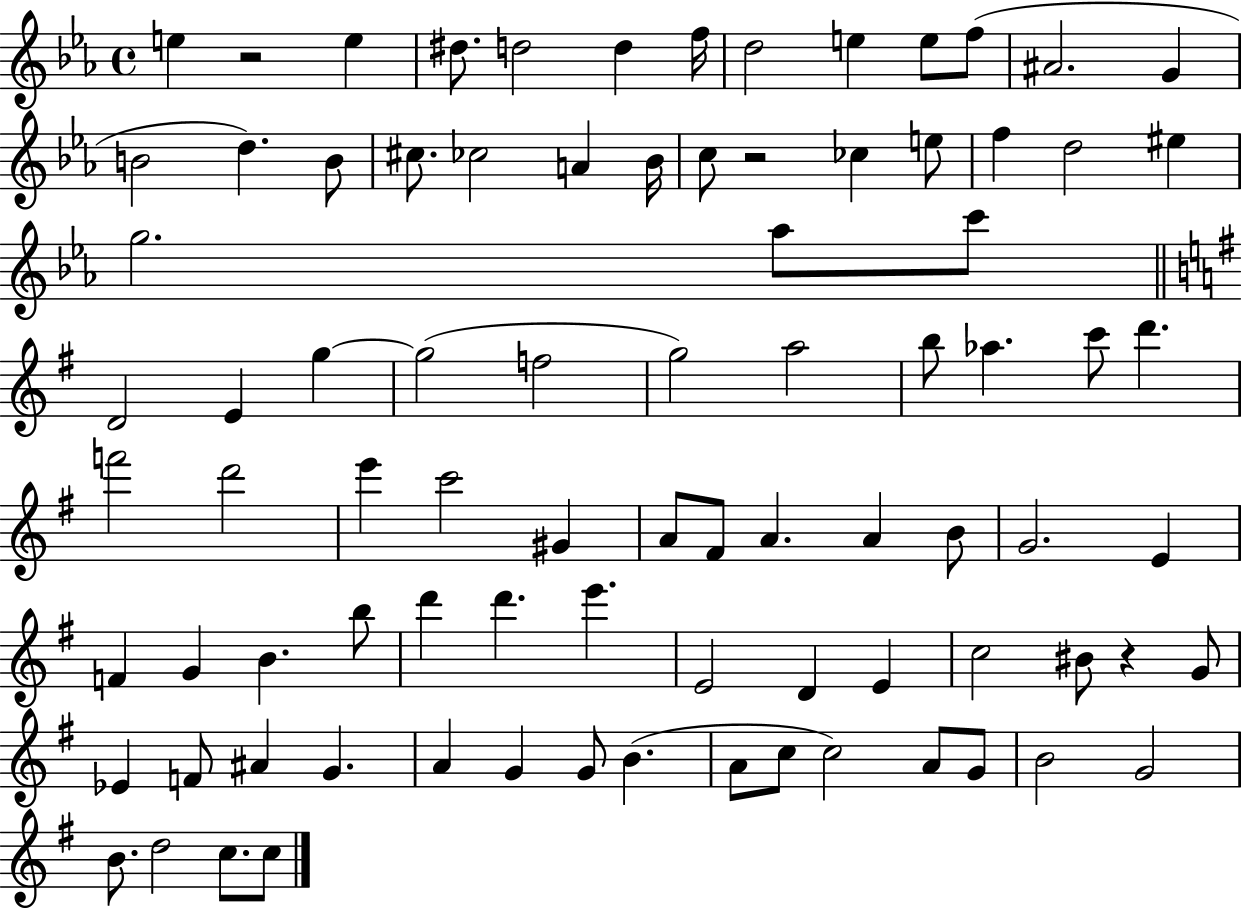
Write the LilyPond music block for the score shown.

{
  \clef treble
  \time 4/4
  \defaultTimeSignature
  \key ees \major
  e''4 r2 e''4 | dis''8. d''2 d''4 f''16 | d''2 e''4 e''8 f''8( | ais'2. g'4 | \break b'2 d''4.) b'8 | cis''8. ces''2 a'4 bes'16 | c''8 r2 ces''4 e''8 | f''4 d''2 eis''4 | \break g''2. aes''8 c'''8 | \bar "||" \break \key g \major d'2 e'4 g''4~ | g''2( f''2 | g''2) a''2 | b''8 aes''4. c'''8 d'''4. | \break f'''2 d'''2 | e'''4 c'''2 gis'4 | a'8 fis'8 a'4. a'4 b'8 | g'2. e'4 | \break f'4 g'4 b'4. b''8 | d'''4 d'''4. e'''4. | e'2 d'4 e'4 | c''2 bis'8 r4 g'8 | \break ees'4 f'8 ais'4 g'4. | a'4 g'4 g'8 b'4.( | a'8 c''8 c''2) a'8 g'8 | b'2 g'2 | \break b'8. d''2 c''8. c''8 | \bar "|."
}